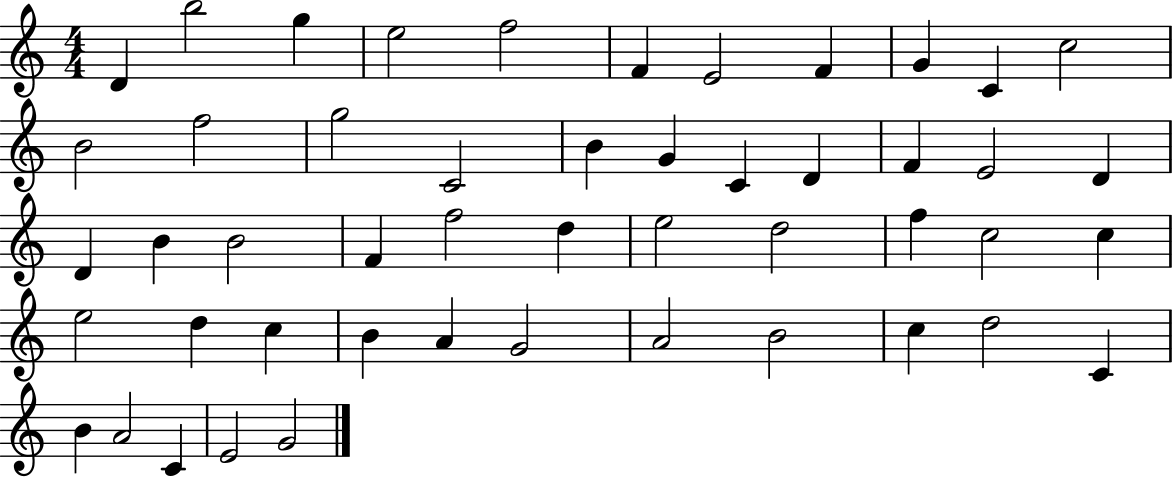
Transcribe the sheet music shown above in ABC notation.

X:1
T:
M:4/4
L:1/8
K:C
D2 b4 g2 | e4 f4 | F2 E4 F2 | G2 C2 c4 |
B4 f4 | g4 C4 | B2 G2 C2 D2 | F2 E4 D2 |
D2 B2 B4 | F2 f4 d2 | e4 d4 | f2 c4 c2 |
e4 d2 c2 | B2 A2 G4 | A4 B4 | c2 d4 C2 |
B2 A4 C2 | E4 G4 |]